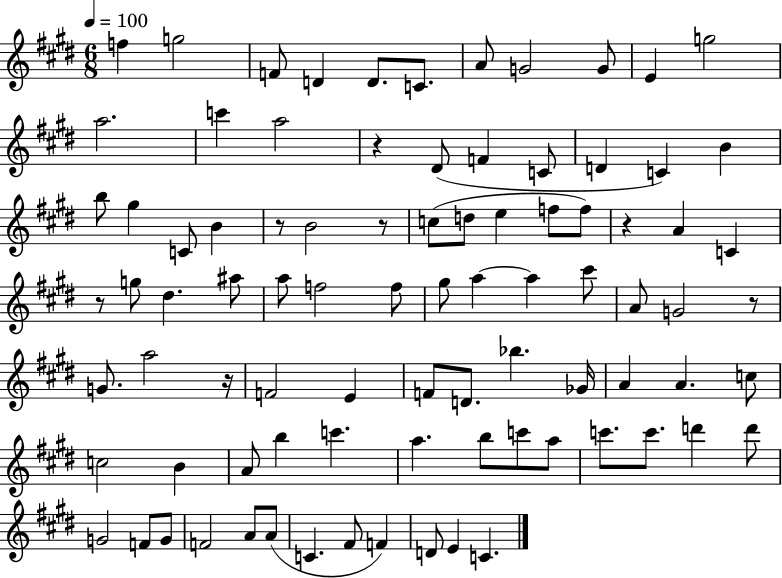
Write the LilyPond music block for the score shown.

{
  \clef treble
  \numericTimeSignature
  \time 6/8
  \key e \major
  \tempo 4 = 100
  f''4 g''2 | f'8 d'4 d'8. c'8. | a'8 g'2 g'8 | e'4 g''2 | \break a''2. | c'''4 a''2 | r4 dis'8( f'4 c'8 | d'4 c'4) b'4 | \break b''8 gis''4 c'8 b'4 | r8 b'2 r8 | c''8( d''8 e''4 f''8 f''8) | r4 a'4 c'4 | \break r8 g''8 dis''4. ais''8 | a''8 f''2 f''8 | gis''8 a''4~ a''4 cis'''8 | a'8 g'2 r8 | \break g'8. a''2 r16 | f'2 e'4 | f'8 d'8. bes''4. ges'16 | a'4 a'4. c''8 | \break c''2 b'4 | a'8 b''4 c'''4. | a''4. b''8 c'''8 a''8 | c'''8. c'''8. d'''4 d'''8 | \break g'2 f'8 g'8 | f'2 a'8 a'8( | c'4. fis'8 f'4) | d'8 e'4 c'4. | \break \bar "|."
}